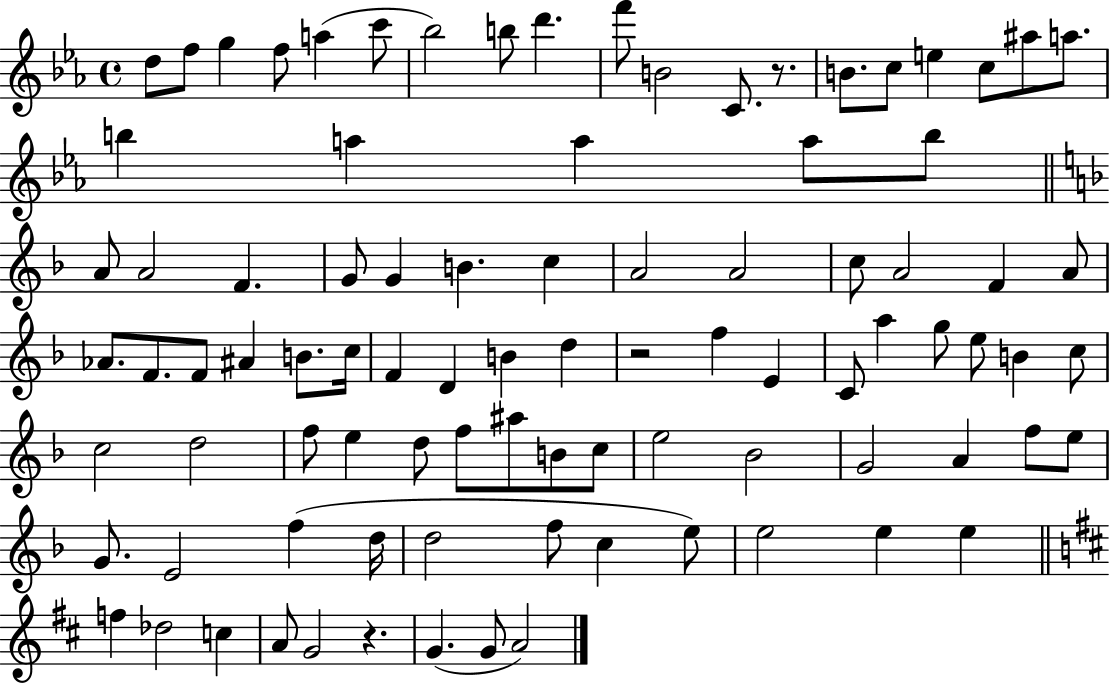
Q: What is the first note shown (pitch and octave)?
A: D5